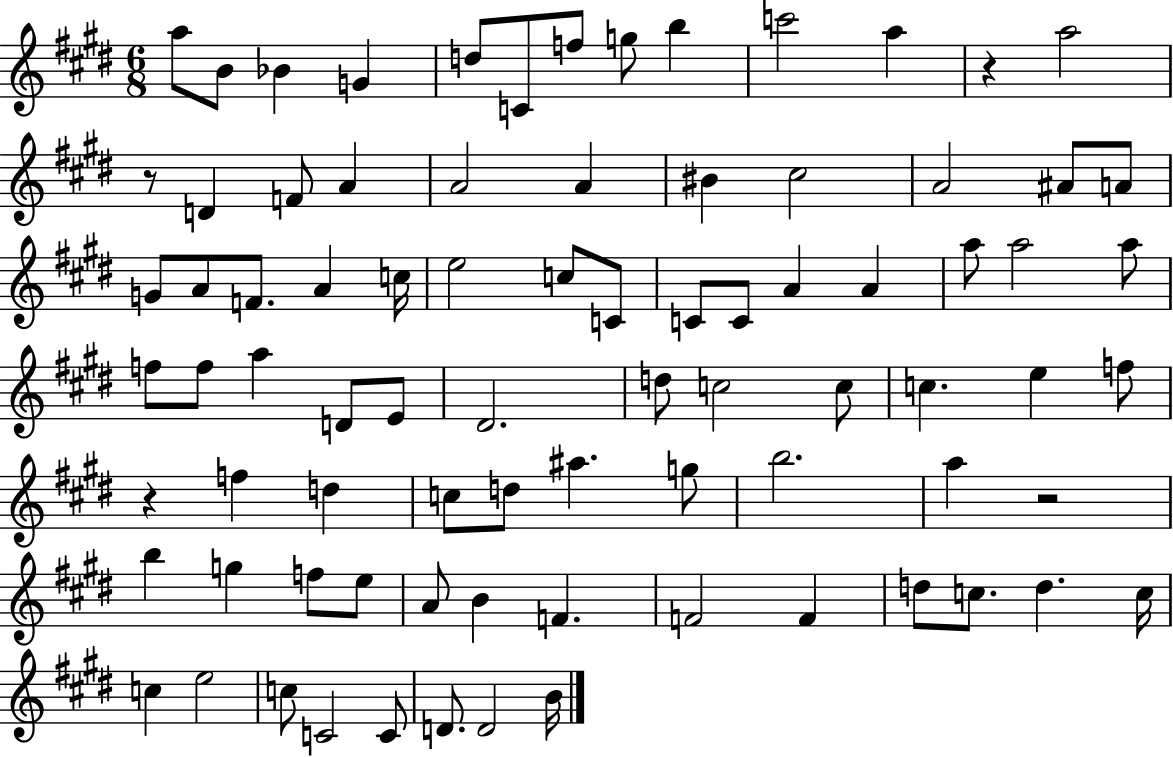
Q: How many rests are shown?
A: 4